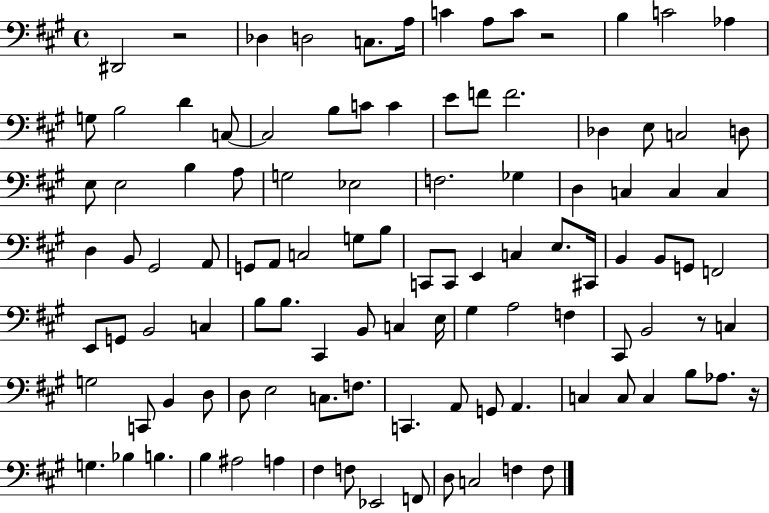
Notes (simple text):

D#2/h R/h Db3/q D3/h C3/e. A3/s C4/q A3/e C4/e R/h B3/q C4/h Ab3/q G3/e B3/h D4/q C3/e C3/h B3/e C4/e C4/q E4/e F4/e F4/h. Db3/q E3/e C3/h D3/e E3/e E3/h B3/q A3/e G3/h Eb3/h F3/h. Gb3/q D3/q C3/q C3/q C3/q D3/q B2/e G#2/h A2/e G2/e A2/e C3/h G3/e B3/e C2/e C2/e E2/q C3/q E3/e. C#2/s B2/q B2/e G2/e F2/h E2/e G2/e B2/h C3/q B3/e B3/e. C#2/q B2/e C3/q E3/s G#3/q A3/h F3/q C#2/e B2/h R/e C3/q G3/h C2/e B2/q D3/e D3/e E3/h C3/e. F3/e. C2/q. A2/e G2/e A2/q. C3/q C3/e C3/q B3/e Ab3/e. R/s G3/q. Bb3/q B3/q. B3/q A#3/h A3/q F#3/q F3/e Eb2/h F2/e D3/e C3/h F3/q F3/e